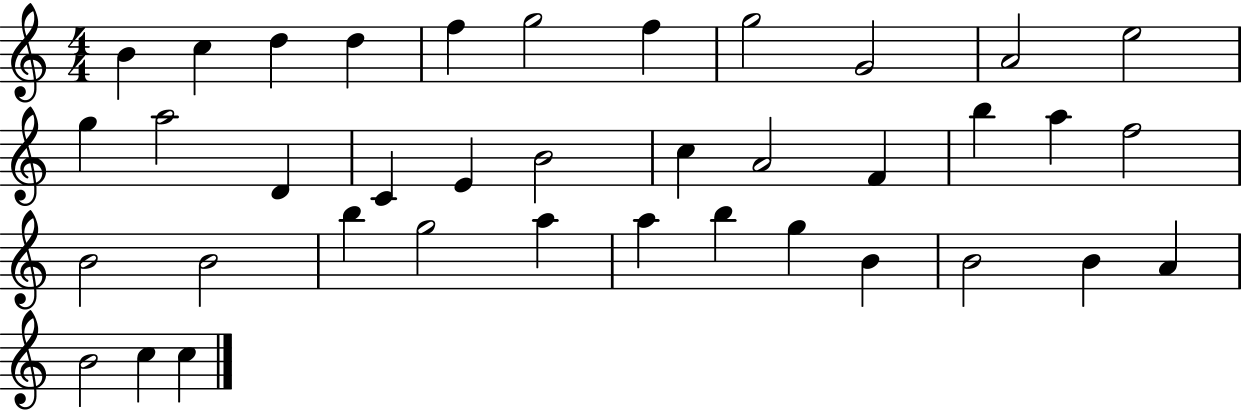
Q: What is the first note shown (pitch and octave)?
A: B4